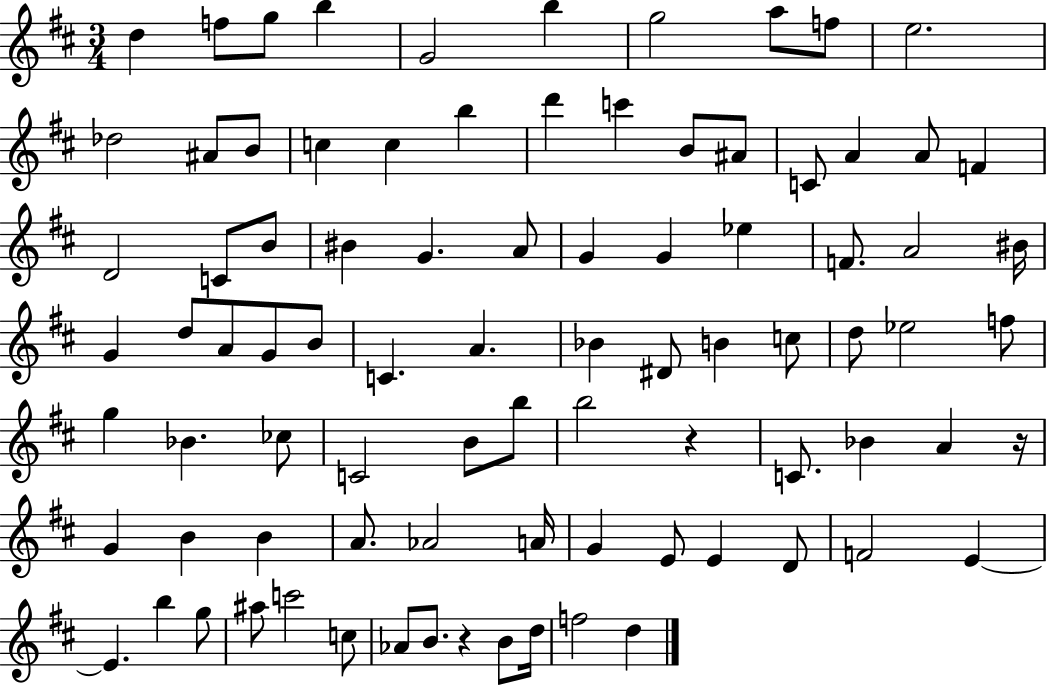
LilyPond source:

{
  \clef treble
  \numericTimeSignature
  \time 3/4
  \key d \major
  d''4 f''8 g''8 b''4 | g'2 b''4 | g''2 a''8 f''8 | e''2. | \break des''2 ais'8 b'8 | c''4 c''4 b''4 | d'''4 c'''4 b'8 ais'8 | c'8 a'4 a'8 f'4 | \break d'2 c'8 b'8 | bis'4 g'4. a'8 | g'4 g'4 ees''4 | f'8. a'2 bis'16 | \break g'4 d''8 a'8 g'8 b'8 | c'4. a'4. | bes'4 dis'8 b'4 c''8 | d''8 ees''2 f''8 | \break g''4 bes'4. ces''8 | c'2 b'8 b''8 | b''2 r4 | c'8. bes'4 a'4 r16 | \break g'4 b'4 b'4 | a'8. aes'2 a'16 | g'4 e'8 e'4 d'8 | f'2 e'4~ | \break e'4. b''4 g''8 | ais''8 c'''2 c''8 | aes'8 b'8. r4 b'8 d''16 | f''2 d''4 | \break \bar "|."
}